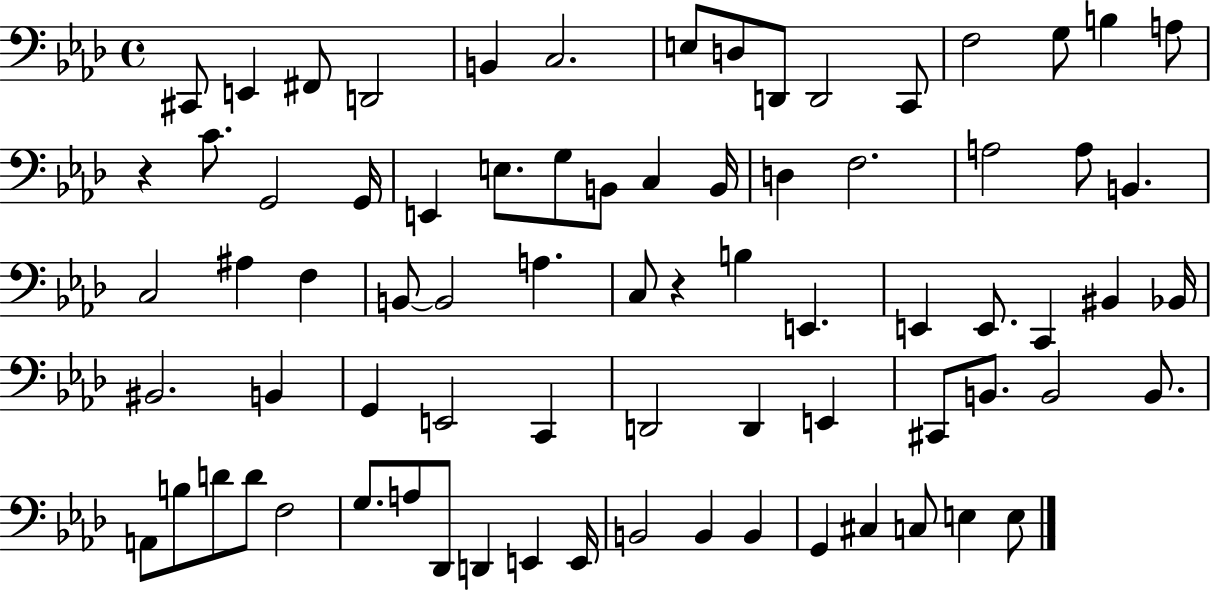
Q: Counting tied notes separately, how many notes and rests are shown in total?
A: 76